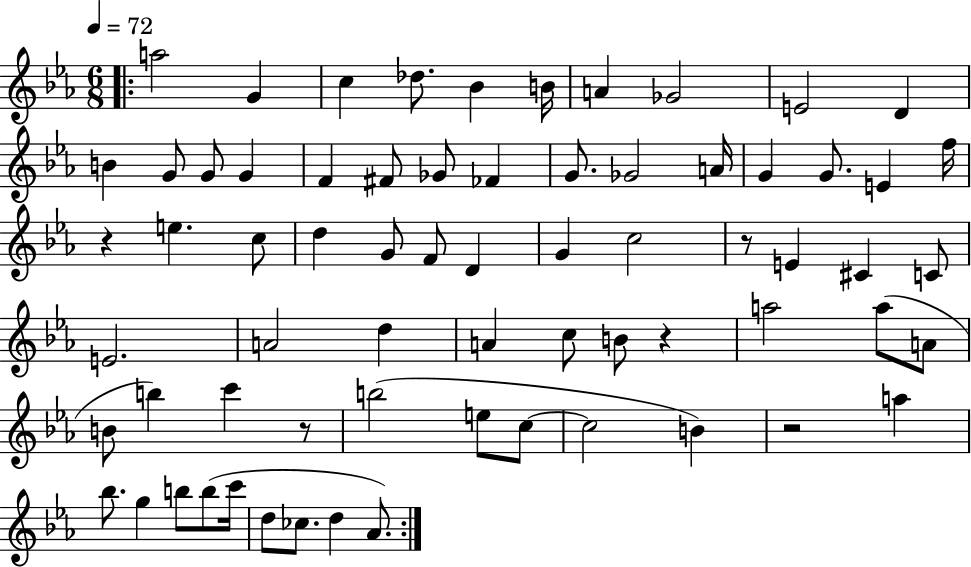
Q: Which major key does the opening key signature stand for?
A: Eb major